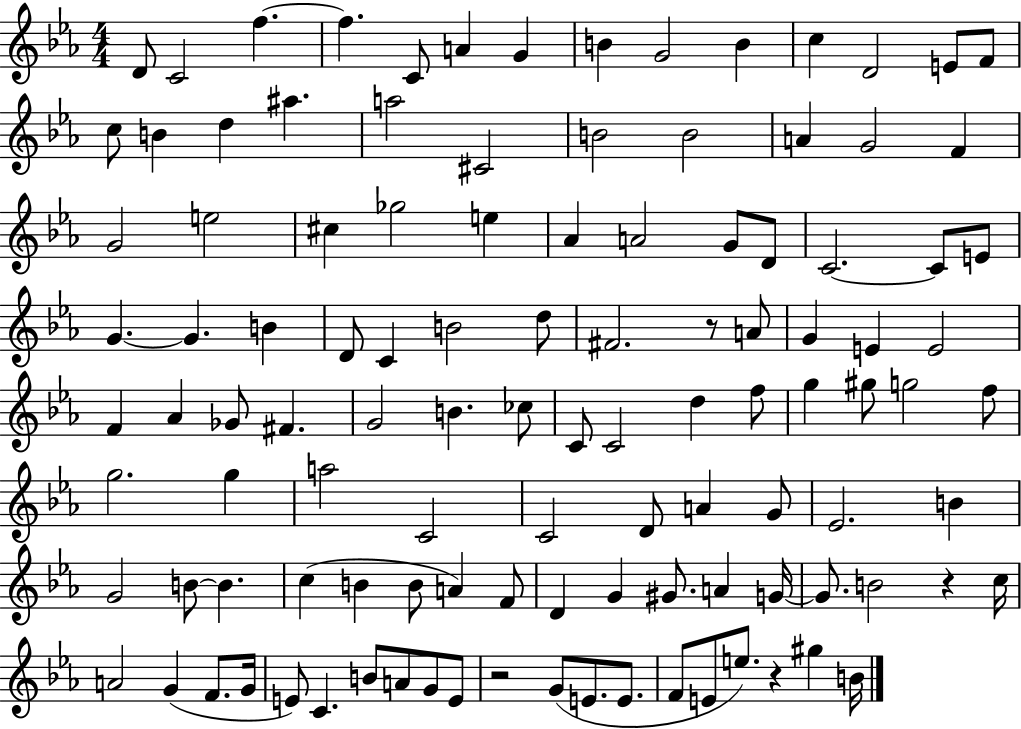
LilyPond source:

{
  \clef treble
  \numericTimeSignature
  \time 4/4
  \key ees \major
  d'8 c'2 f''4.~ | f''4. c'8 a'4 g'4 | b'4 g'2 b'4 | c''4 d'2 e'8 f'8 | \break c''8 b'4 d''4 ais''4. | a''2 cis'2 | b'2 b'2 | a'4 g'2 f'4 | \break g'2 e''2 | cis''4 ges''2 e''4 | aes'4 a'2 g'8 d'8 | c'2.~ c'8 e'8 | \break g'4.~ g'4. b'4 | d'8 c'4 b'2 d''8 | fis'2. r8 a'8 | g'4 e'4 e'2 | \break f'4 aes'4 ges'8 fis'4. | g'2 b'4. ces''8 | c'8 c'2 d''4 f''8 | g''4 gis''8 g''2 f''8 | \break g''2. g''4 | a''2 c'2 | c'2 d'8 a'4 g'8 | ees'2. b'4 | \break g'2 b'8~ b'4. | c''4( b'4 b'8 a'4) f'8 | d'4 g'4 gis'8. a'4 g'16~ | g'8. b'2 r4 c''16 | \break a'2 g'4( f'8. g'16 | e'8) c'4. b'8 a'8 g'8 e'8 | r2 g'8( e'8. e'8. | f'8 e'8 e''8.) r4 gis''4 b'16 | \break \bar "|."
}